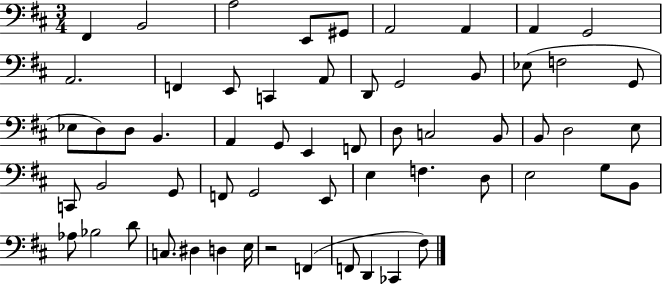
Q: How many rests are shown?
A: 1